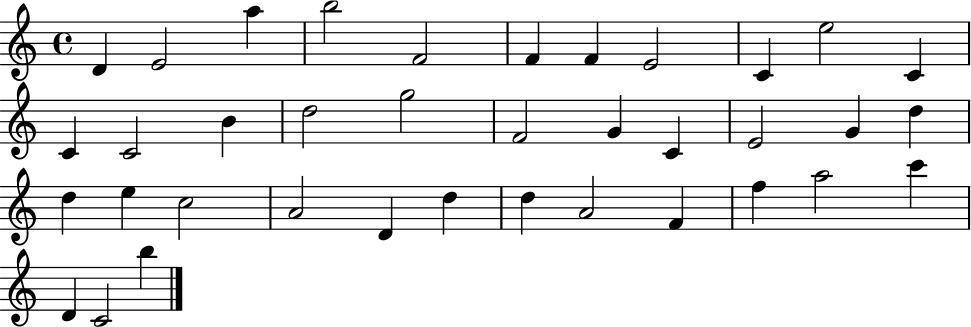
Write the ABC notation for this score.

X:1
T:
M:C
L:1/8
K:C
D2 E4 a2 | b4 F4 | F2 F2 E4 | C2 e4 C2 |
C2 C4 B2 | d4 g4 | F4 G2 C2 | E4 G2 d2 |
d2 e2 c4 | A4 D2 d2 | d2 A4 F2 | f2 a4 c'2 |
D2 C4 b2 |]